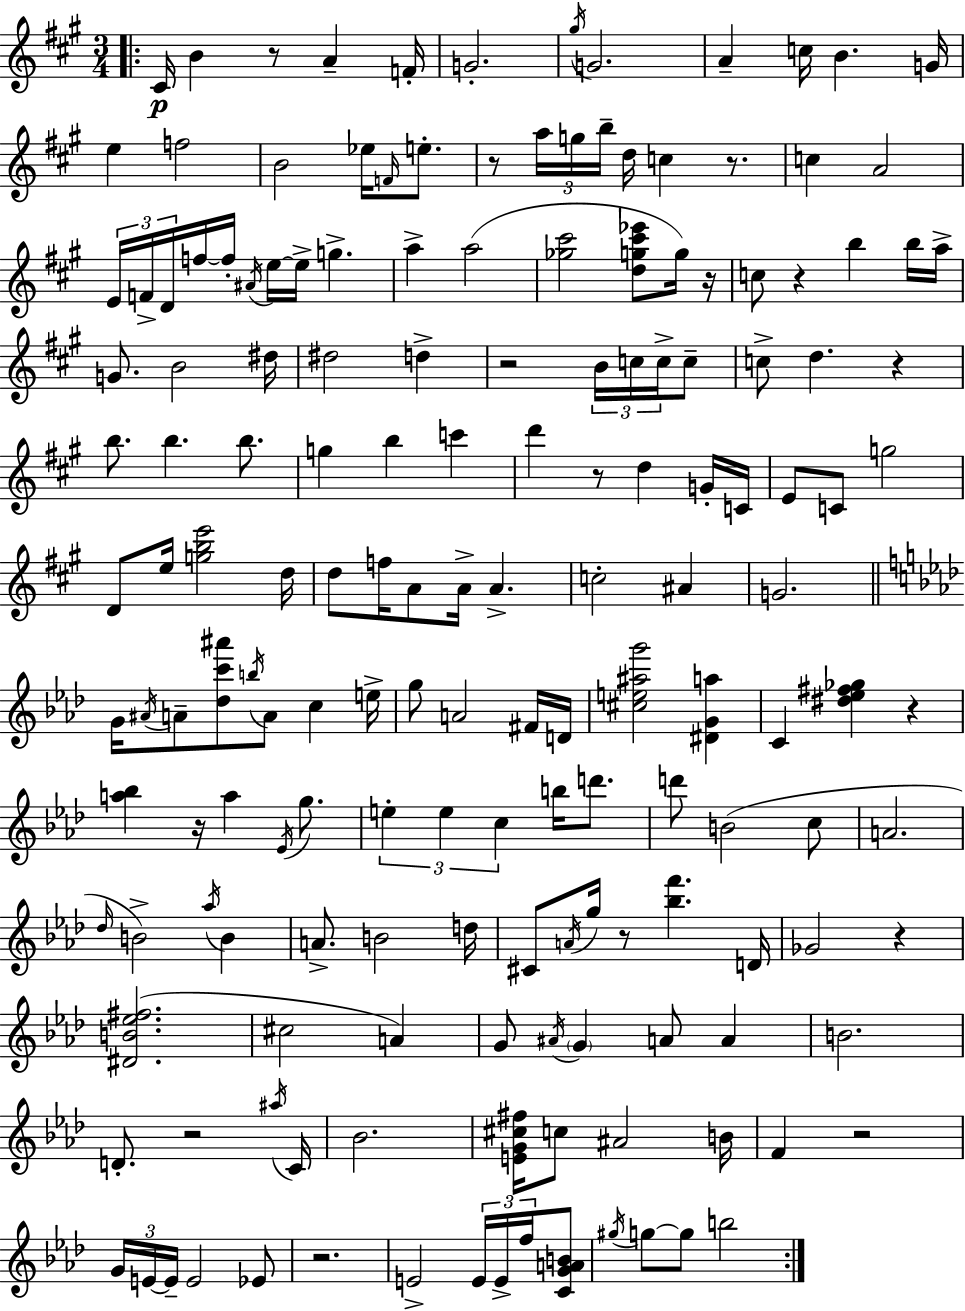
X:1
T:
M:3/4
L:1/8
K:A
|: !p!C/2 B2 z !tenuto!A2 .=F/2 | .=G6 | {/g/2} =G6 | !tenuto!A2 =c/2 B3 =G/2 |
e2 =f4 | B4 _e/2 {=F/2} .=e3/2 | z (3a/2 =g/2 !tenuto!b/2 d/2 =c2 z3/2 | =c2 A4 |
(3E/2 !accent!=F/2 D/2 =f/2- .=f/2 {/^A/2} e/2- !accent!e/2 !accent!=g3 | !accent!a2 (a4 | [_gc']4 [d=gc'_e'] =g/2) z/2 | =c z2 b2 b/2 !accent!a/2 |
=G3/2 B4 ^d/2 | ^d4 !accent!=d2 | z4 (3B/2 =c/2 !accent!=c/2 !tenuto!=c | !accent!=c d3 z2 |
b3/2 b3 b3/2 | =g2 b2 =c'2 | d'2 z d2 .=G/2 =C/2 | E =C =g4 |
D e/2 [=gbe']4 d/2 | d =f/2 A !accent!A/2 !accent!A3 | .=c4 ^A2 | =G6 ||
K:Fm
G/2 {/^A/2} !tenuto!=A [dc'^a'] {/=b/2} =A c2 !accent!=e/2 | g =A4 ^F/2 =D/2 | [^c=e^ag']4 [^DG=a]2 | C2 [^de^f_g]2 z2 |
[=ab]2 z/2 =a2 {/E/2} g3/2 | (3.=e2 =e2 c2 =b/2 =d'3/2 | =d' (=B4 c | =A6 |
{d/2} !accent!=B4) {/a/2} =B2 | !accent!=A3/2 =B4 =d/2 | ^C {/=A/2} g/2 z [bf']3 =D/2 | _G4 z2 |
([^D=Be^f]6 | ^c4 =A2) | G {/^A/2} G2 =A =A2 | =B6 |
.=D3/2 z4 {/^a/2} C/2 | B6 | [=EG^c^f]/2 =c ^A4 =B/2 | F2 z4 |
(3G/2 =E/2- !tenuto!=E/2 =E4 _E | z6 | !accent!=E4 (3=E/2 !accent!=E/2 f/2 [CG=A=B] | {/^g/2} =g- =g =b4 :|